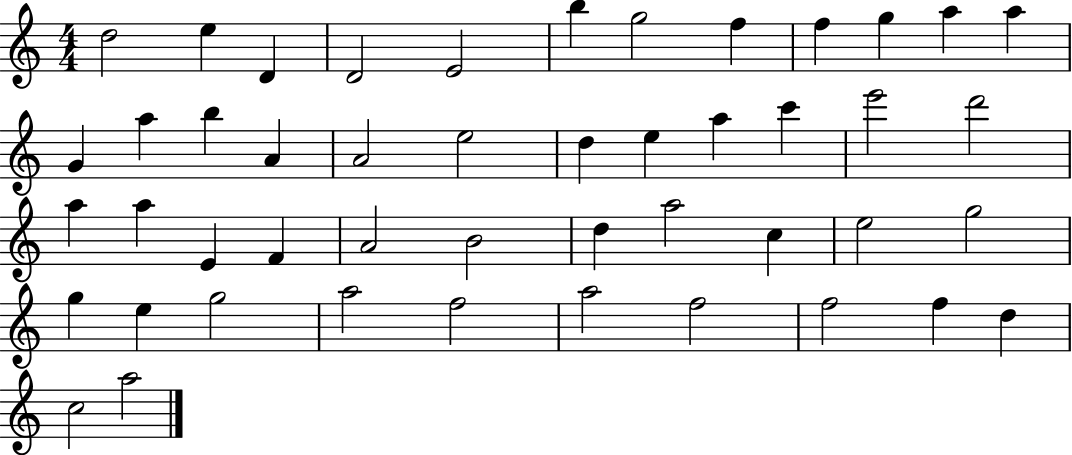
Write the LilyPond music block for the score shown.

{
  \clef treble
  \numericTimeSignature
  \time 4/4
  \key c \major
  d''2 e''4 d'4 | d'2 e'2 | b''4 g''2 f''4 | f''4 g''4 a''4 a''4 | \break g'4 a''4 b''4 a'4 | a'2 e''2 | d''4 e''4 a''4 c'''4 | e'''2 d'''2 | \break a''4 a''4 e'4 f'4 | a'2 b'2 | d''4 a''2 c''4 | e''2 g''2 | \break g''4 e''4 g''2 | a''2 f''2 | a''2 f''2 | f''2 f''4 d''4 | \break c''2 a''2 | \bar "|."
}